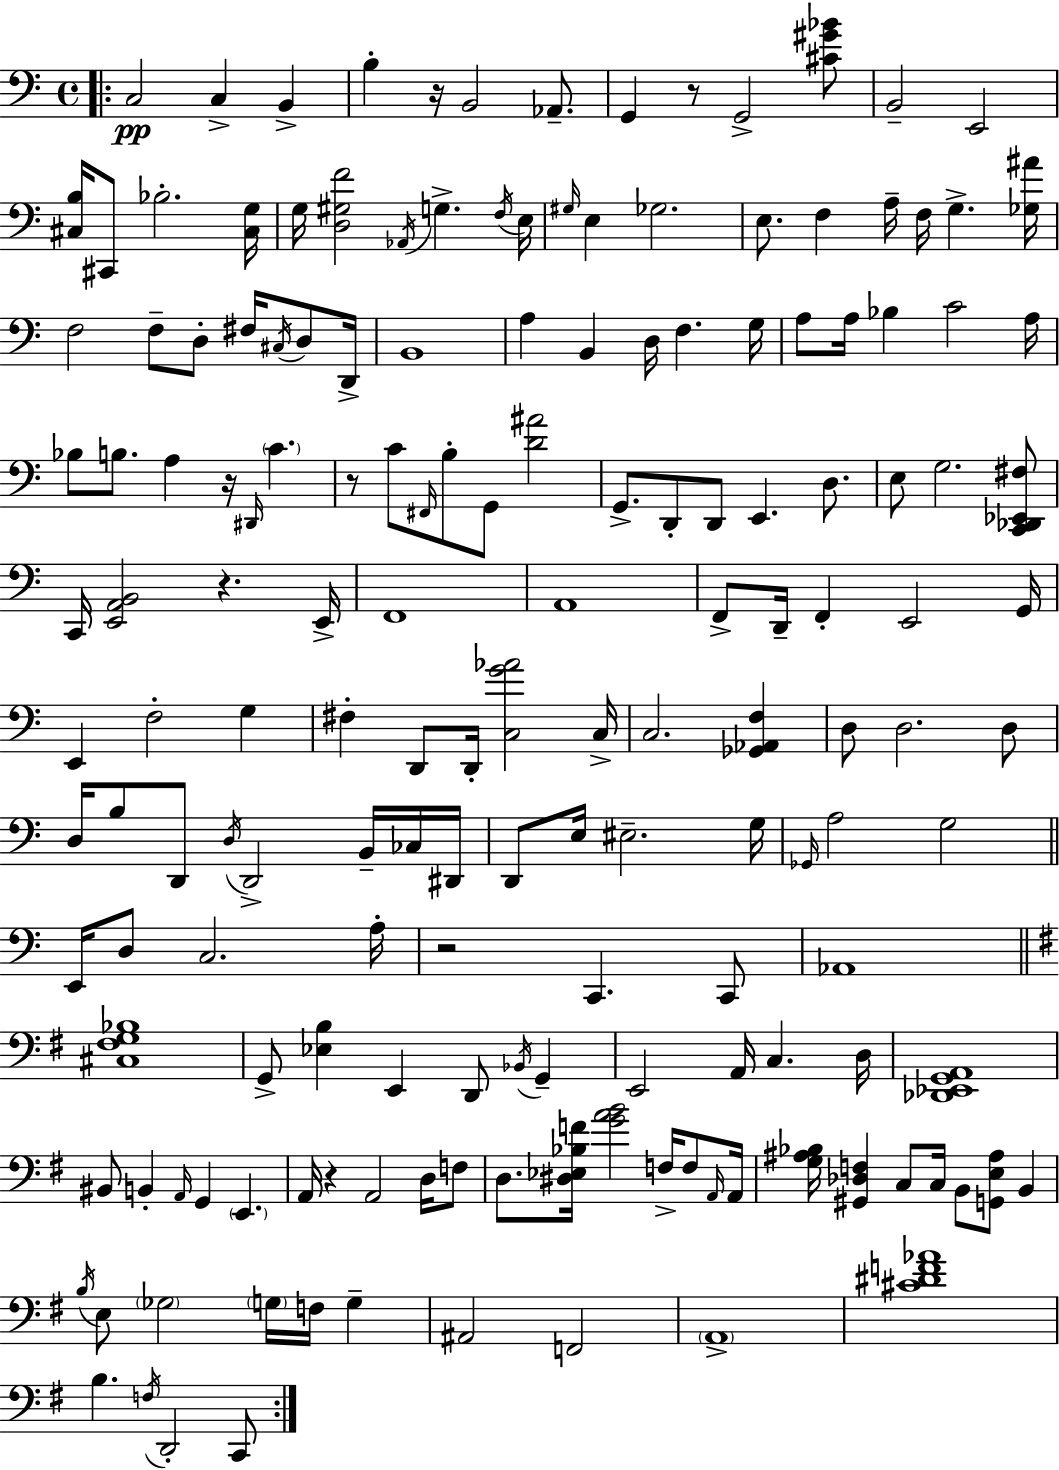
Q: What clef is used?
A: bass